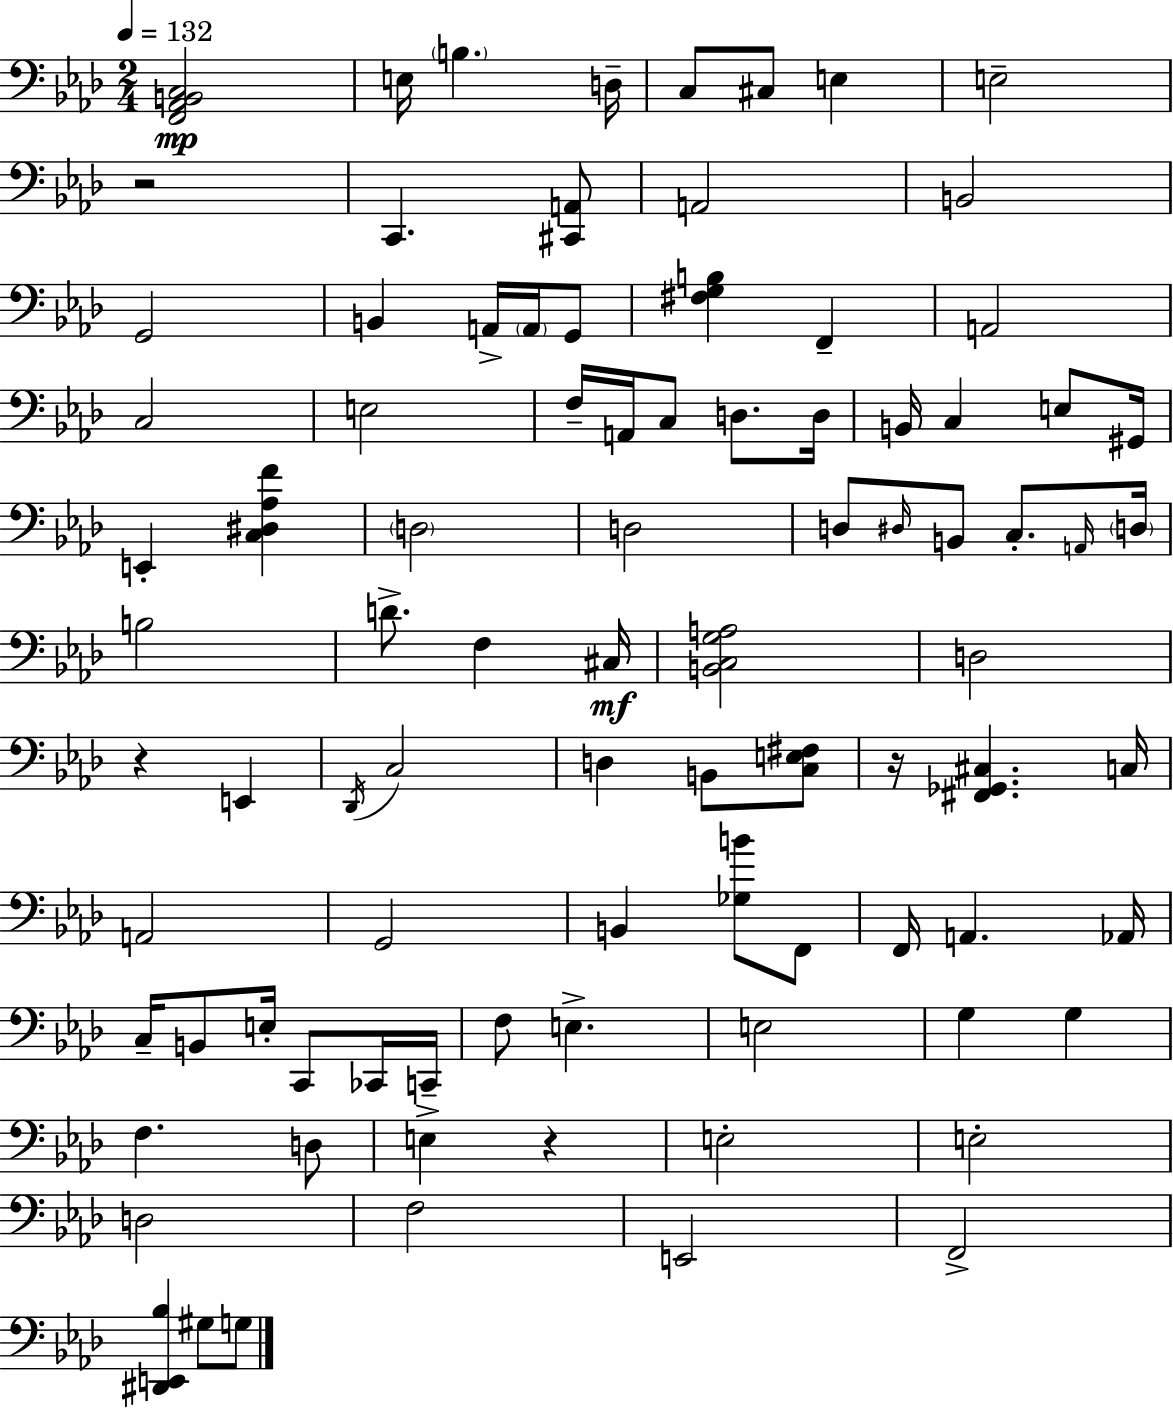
X:1
T:
M:2/4
L:1/8
Q:1/4=132
K:Fm clef=bass
!mp![F,,A,,=B,,C,]4 | =E,/2 =B,3 !tenuto!=D,/2 | C, ^C, =E,2 | !tenuto!=E,4 |
z4 | C,,3 [^C,,=A,,] | =A,,4 | =B,,4 |
G,,4 | =B,,2 !accent!=A,,/2 =A,,/2 G,, | [^F,G,=B,]2 !tenuto!=F,,2 | =A,,4 |
C,4 | =E,4 | !tenuto!F,/2 =A,,/2 C, =D,3/2 =D,/2 | =B,,/2 C,2 =E, ^G,,/2 |
.=E,,2 [C,^D,A,F]2 | =D,4 | =D,4 | =D, {^D,/2} =B,, .C,3/2 {=A,,/2} =D,/2 |
=B,4 | !accent!=D3/2 F,2 !mf!^C,/2 | [=B,,C,G,=A,]4 | =D,4 |
z2 =E,,2 | {/D,,/2} C,4 | =D,2 =B,, [C,=E,^F,] | z/2 [^F,,_G,,^C,]3 =C,/2 |
=A,,4 | G,,4 | =B,,2 [_G,=B] F,, | F,,/2 =A,,3 _A,,/2 |
!tenuto!C,/2 =B,, .=E,/2 C,, _C,,/2 !tenuto!=C,,/2 | F, !accent!=E,3 | =E,4 | G,2 G,2 |
F,3 =D, | !accent!=E,2 z2 | .=E,4 | .=E,4 |
=D,4 | F,4 | =E,,4 | !accent!F,,4 |
[^D,,=E,,B,]2 ^G, =G, |]